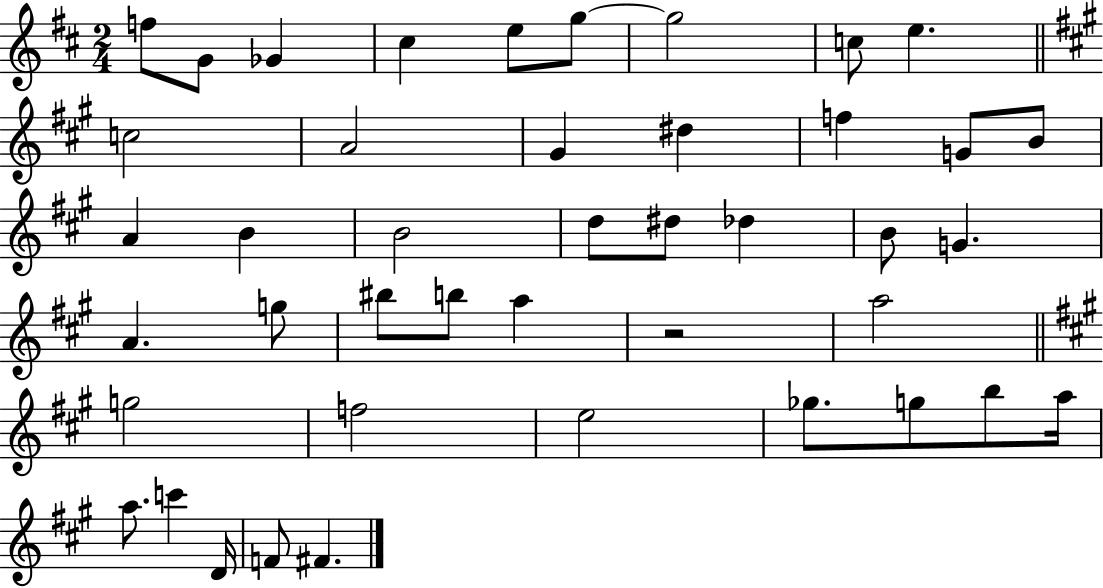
X:1
T:
M:2/4
L:1/8
K:D
=f G _G2 | c2 e g- | g4 | =c e3 ||
K:A
=c4 | A4 | G2 ^d2 | =f2 =G B |
A2 B2 | B4 | d ^d _d2 | B =G3 |
A3 =g | ^b =b a2 | z4 | a4 ||
K:A
=g4 | =f4 | e4 | _g3/2 =g b a/2 |
a3/2 =c'2 D/2 | =F ^F3 |]